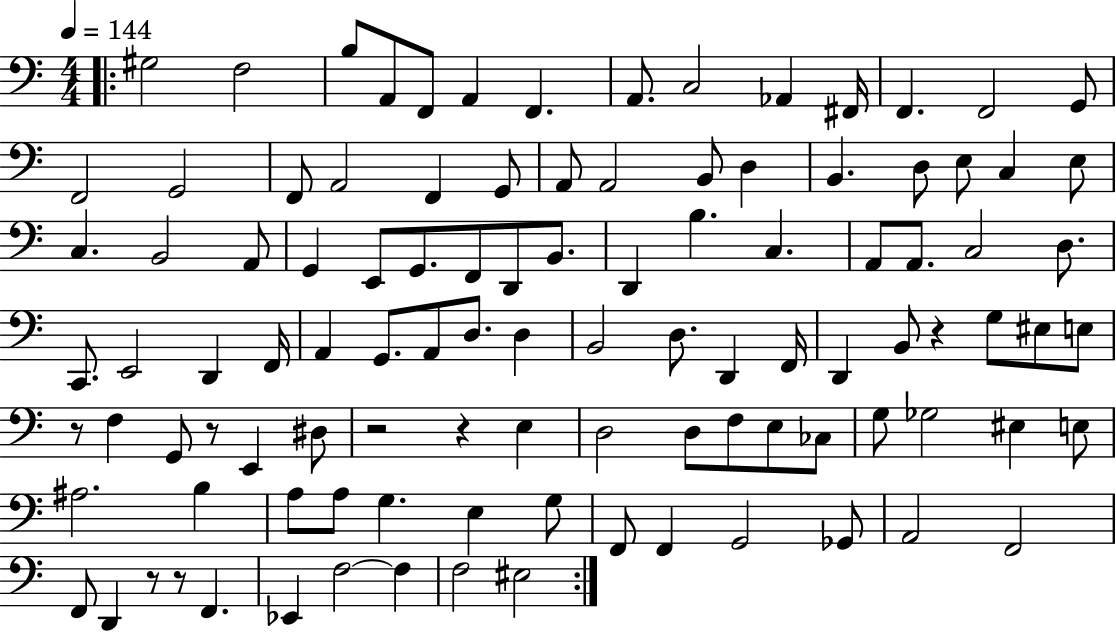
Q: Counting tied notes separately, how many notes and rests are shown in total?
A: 105